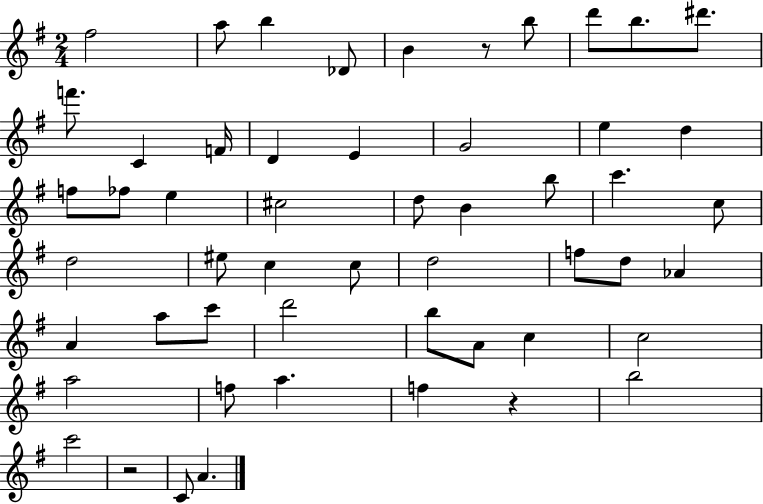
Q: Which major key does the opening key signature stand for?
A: G major